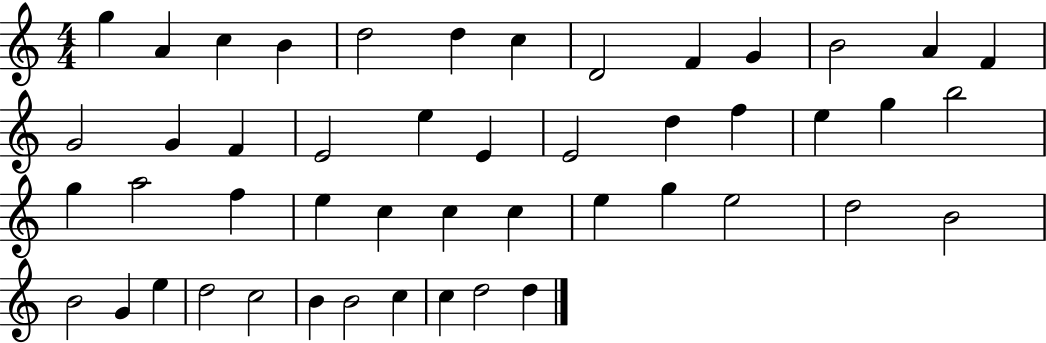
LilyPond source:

{
  \clef treble
  \numericTimeSignature
  \time 4/4
  \key c \major
  g''4 a'4 c''4 b'4 | d''2 d''4 c''4 | d'2 f'4 g'4 | b'2 a'4 f'4 | \break g'2 g'4 f'4 | e'2 e''4 e'4 | e'2 d''4 f''4 | e''4 g''4 b''2 | \break g''4 a''2 f''4 | e''4 c''4 c''4 c''4 | e''4 g''4 e''2 | d''2 b'2 | \break b'2 g'4 e''4 | d''2 c''2 | b'4 b'2 c''4 | c''4 d''2 d''4 | \break \bar "|."
}